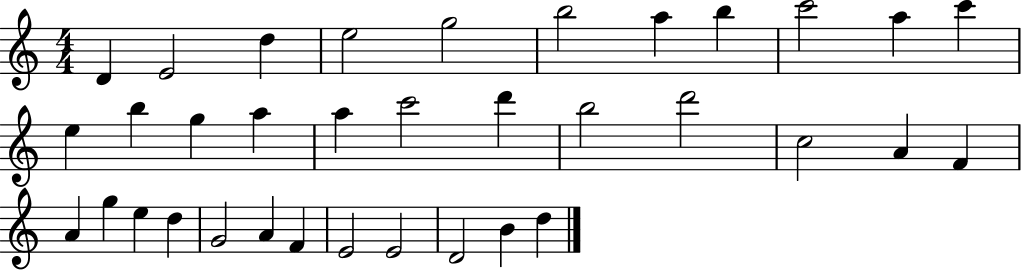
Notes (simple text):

D4/q E4/h D5/q E5/h G5/h B5/h A5/q B5/q C6/h A5/q C6/q E5/q B5/q G5/q A5/q A5/q C6/h D6/q B5/h D6/h C5/h A4/q F4/q A4/q G5/q E5/q D5/q G4/h A4/q F4/q E4/h E4/h D4/h B4/q D5/q